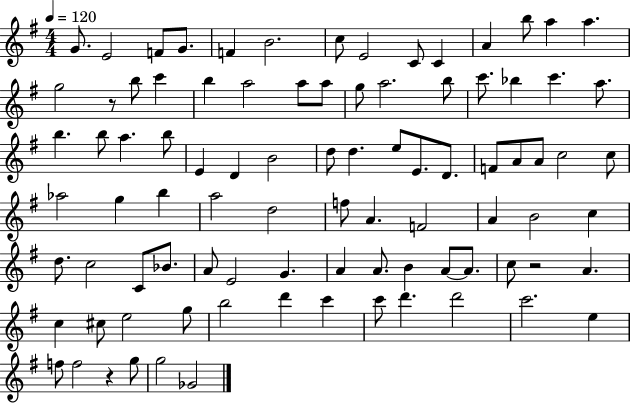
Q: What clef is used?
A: treble